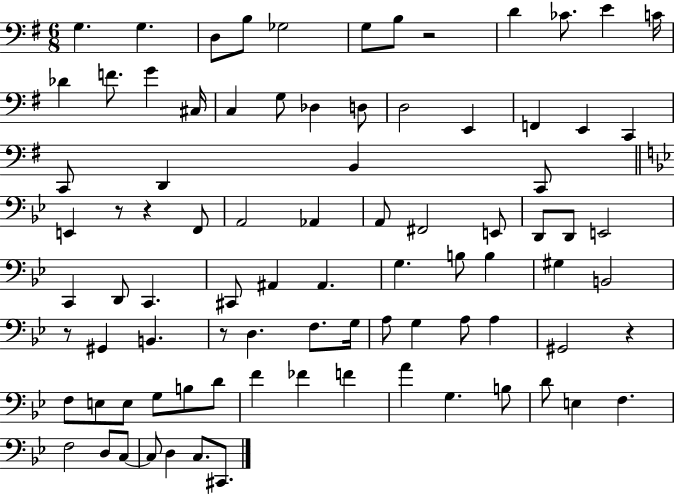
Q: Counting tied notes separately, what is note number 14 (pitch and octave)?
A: G4